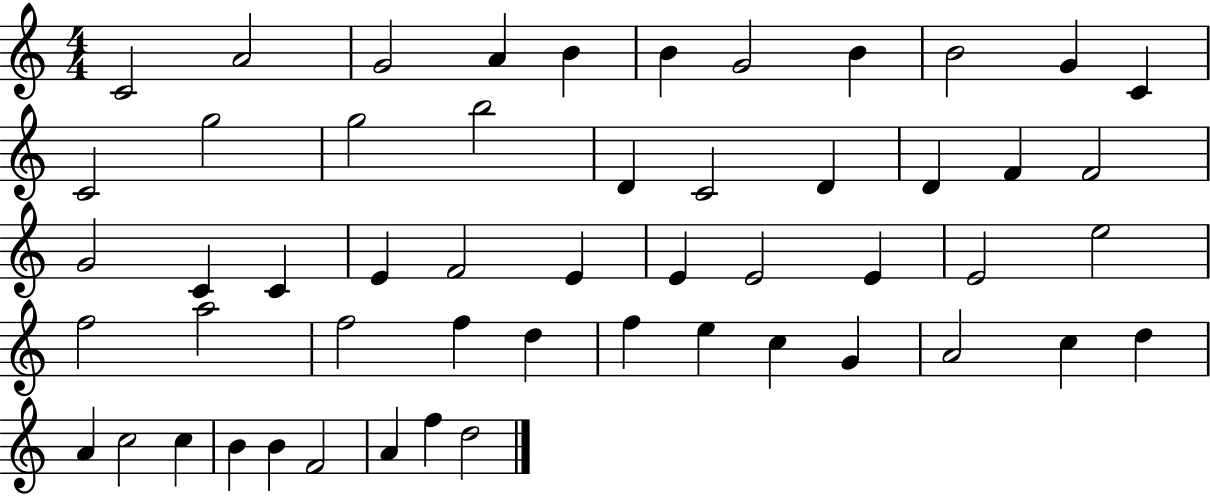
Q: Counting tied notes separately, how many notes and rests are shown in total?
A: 53